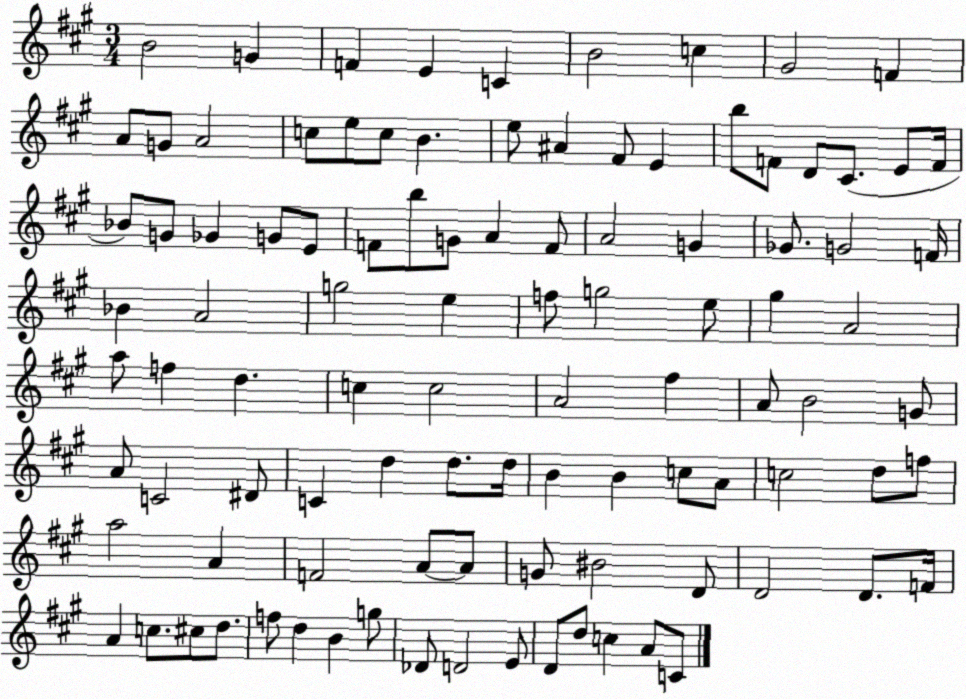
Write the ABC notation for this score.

X:1
T:
M:3/4
L:1/8
K:A
B4 =G2 | =F2 E2 =C2 | B4 =c2 | G4 =F2 |
A =G A4 | =c e =c B3 | e ^A2 F E2 | b =F D (C3/2 E =F/2 |
_B) =G _G2 =G E | =F b =G A2 =F | A4 =G2 | _G3/2 =G4 =F/2 |
_B2 A4 | =g4 e2 | =f =g4 e | g2 A4 |
a =f2 d3 | =c2 =c4 | A4 f2 | A B4 =G |
A =C4 ^D | =C2 d2 d3/2 d/2 | B2 B2 =c A | =c4 d =f |
a4 A2 | =F4 A- A | =G ^B4 D | D4 D3/2 =F/2 |
A2 =c3/2 ^c d3/2 | =f d2 B2 =g | _D =D4 E | D d =c2 A =C |]